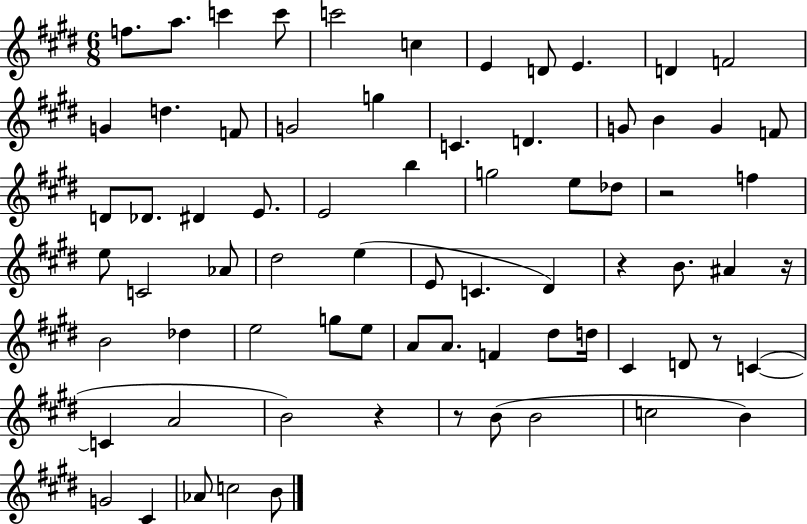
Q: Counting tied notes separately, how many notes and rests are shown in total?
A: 73